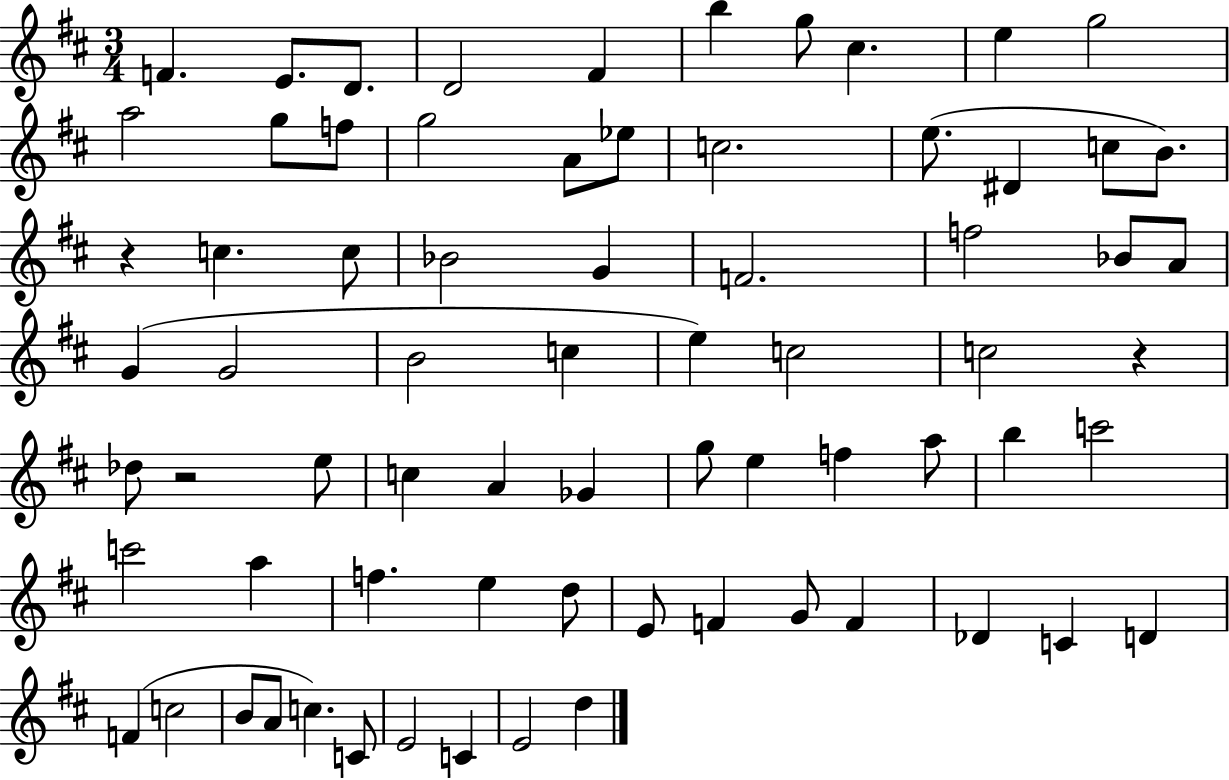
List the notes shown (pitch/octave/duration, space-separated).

F4/q. E4/e. D4/e. D4/h F#4/q B5/q G5/e C#5/q. E5/q G5/h A5/h G5/e F5/e G5/h A4/e Eb5/e C5/h. E5/e. D#4/q C5/e B4/e. R/q C5/q. C5/e Bb4/h G4/q F4/h. F5/h Bb4/e A4/e G4/q G4/h B4/h C5/q E5/q C5/h C5/h R/q Db5/e R/h E5/e C5/q A4/q Gb4/q G5/e E5/q F5/q A5/e B5/q C6/h C6/h A5/q F5/q. E5/q D5/e E4/e F4/q G4/e F4/q Db4/q C4/q D4/q F4/q C5/h B4/e A4/e C5/q. C4/e E4/h C4/q E4/h D5/q